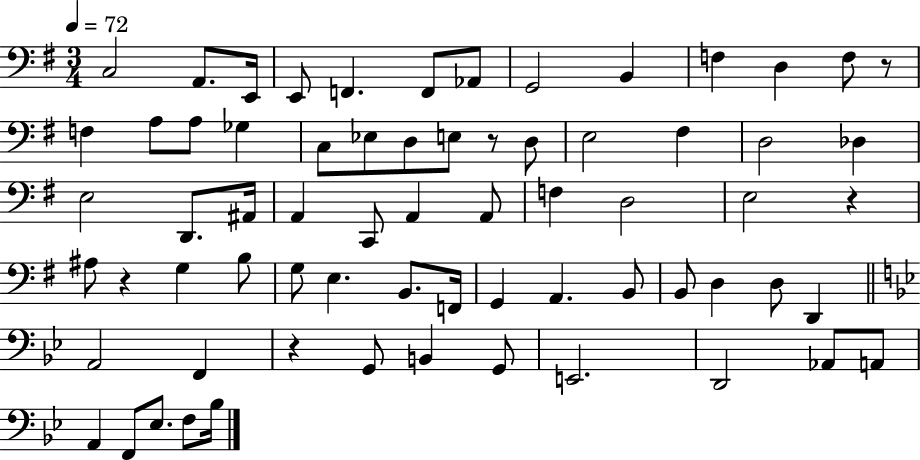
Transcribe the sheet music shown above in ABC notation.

X:1
T:
M:3/4
L:1/8
Q:1/4=72
K:G clef=bass
C,4 A,,3/2 E,,/2 | E,, =F,,3 =F,, _A,, | G,,4 B,,2 | =F,2 D,2 =F, z |
=F,2 A, A, _G,2 | C, _E, D, =E, z D, | E,4 F,2 | D,4 _D,2 |
E,4 D,,3/2 ^A,,/2 | A,,2 C,, A,,2 A,, | =F,2 D,4 | E,4 z2 |
^A, z2 G,2 B, | G, E,3 B,,3/2 =F,,/2 | G,,2 A,,3 B,, | B,, D,2 D, D,,2 ||
K:Bb clef=bass
A,,4 F,,2 | z2 G,, =B,,2 G,, | =E,,6 | D,,4 _A,, =A,, |
A,,2 F,, E,3/2 F, B,/2 |]